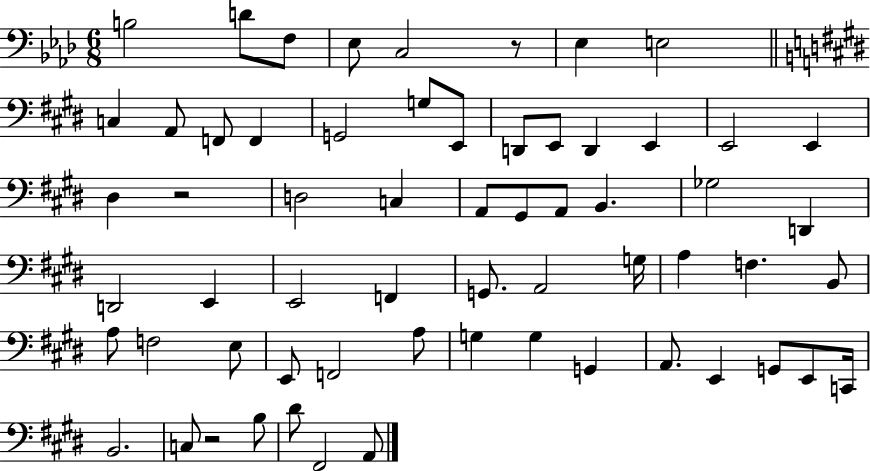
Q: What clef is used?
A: bass